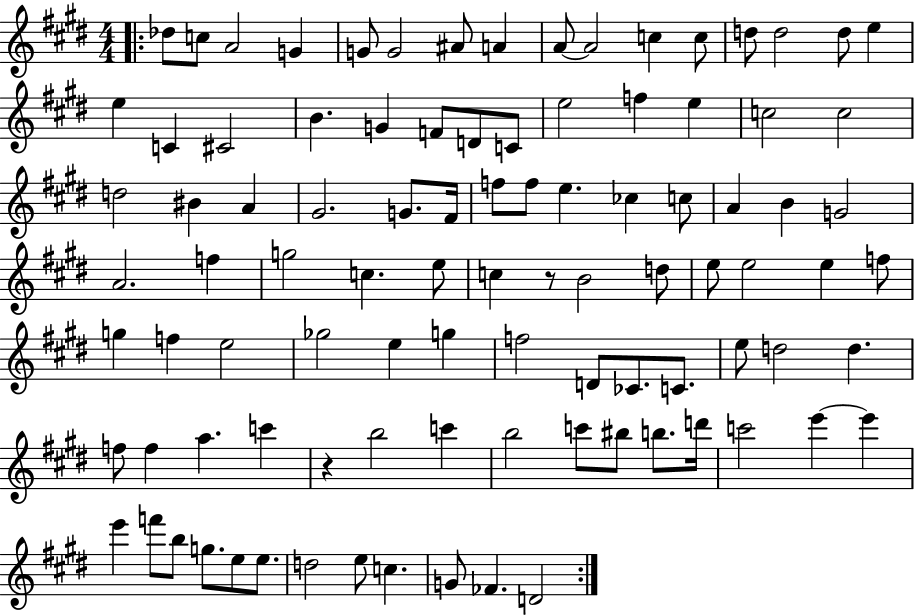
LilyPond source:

{
  \clef treble
  \numericTimeSignature
  \time 4/4
  \key e \major
  \repeat volta 2 { \bar ".|:" des''8 c''8 a'2 g'4 | g'8 g'2 ais'8 a'4 | a'8~ a'2 c''4 c''8 | d''8 d''2 d''8 e''4 | \break e''4 c'4 cis'2 | b'4. g'4 f'8 d'8 c'8 | e''2 f''4 e''4 | c''2 c''2 | \break d''2 bis'4 a'4 | gis'2. g'8. fis'16 | f''8 f''8 e''4. ces''4 c''8 | a'4 b'4 g'2 | \break a'2. f''4 | g''2 c''4. e''8 | c''4 r8 b'2 d''8 | e''8 e''2 e''4 f''8 | \break g''4 f''4 e''2 | ges''2 e''4 g''4 | f''2 d'8 ces'8. c'8. | e''8 d''2 d''4. | \break f''8 f''4 a''4. c'''4 | r4 b''2 c'''4 | b''2 c'''8 bis''8 b''8. d'''16 | c'''2 e'''4~ e'''4 | \break e'''4 f'''8 b''8 g''8. e''8 e''8. | d''2 e''8 c''4. | g'8 fes'4. d'2 | }
}